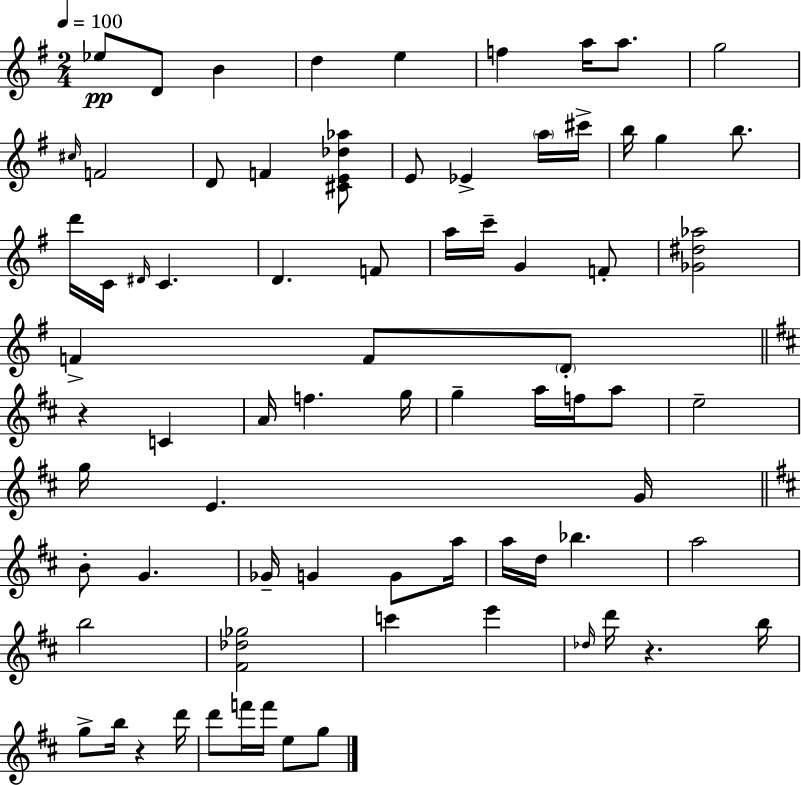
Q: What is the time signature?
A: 2/4